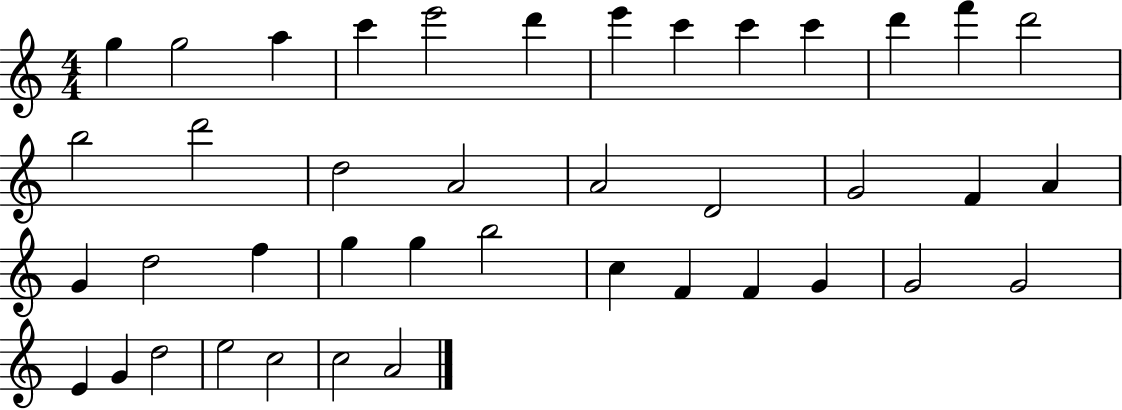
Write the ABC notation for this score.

X:1
T:
M:4/4
L:1/8
K:C
g2 g4 a2 | c'2 e'4 d'2 | e'2 c'2 c'2 c'2 | d'2 f'2 d'4 |
b4 d'4 | d4 A4 | A4 D4 | G4 F2 A2 |
G2 d4 f2 | g2 g2 b4 | c2 F2 F2 G2 | G4 G4 |
E2 G2 d4 | e4 c4 | c4 A4 |]